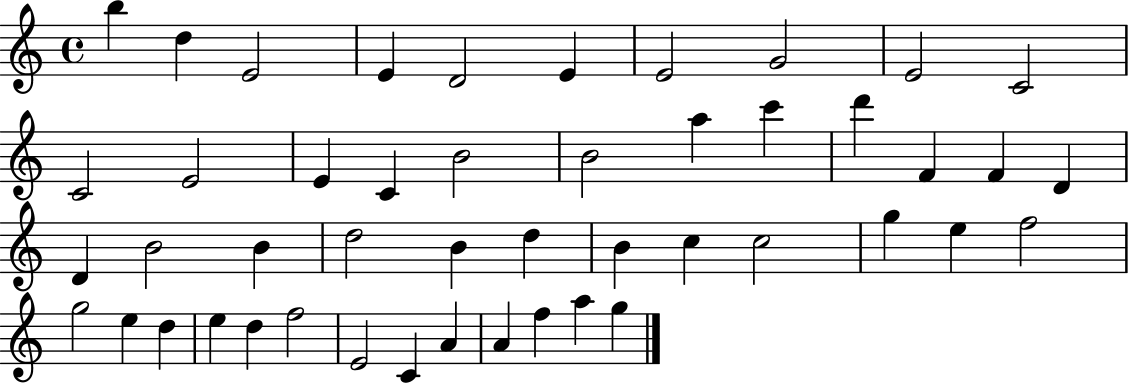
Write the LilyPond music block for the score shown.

{
  \clef treble
  \time 4/4
  \defaultTimeSignature
  \key c \major
  b''4 d''4 e'2 | e'4 d'2 e'4 | e'2 g'2 | e'2 c'2 | \break c'2 e'2 | e'4 c'4 b'2 | b'2 a''4 c'''4 | d'''4 f'4 f'4 d'4 | \break d'4 b'2 b'4 | d''2 b'4 d''4 | b'4 c''4 c''2 | g''4 e''4 f''2 | \break g''2 e''4 d''4 | e''4 d''4 f''2 | e'2 c'4 a'4 | a'4 f''4 a''4 g''4 | \break \bar "|."
}